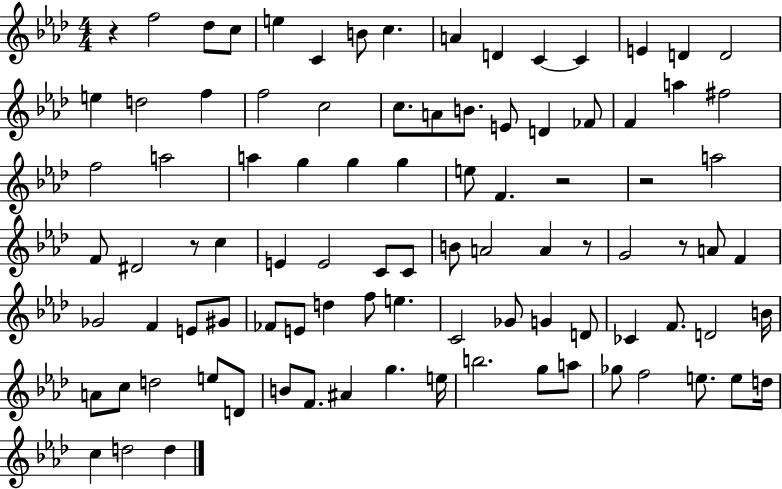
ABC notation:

X:1
T:
M:4/4
L:1/8
K:Ab
z2 f4 d c | =e2 C2 =B c3 | =A2 =D2 C2- C2 | =E2 =D2 =D4 |
=e2 =d4 f2 | f4 c4 | c3/2 =A =B3/2 =E =D2 _F | F2 =a2 ^f4 |
f4 =a4 | =a2 g2 g2 g2 | =e F3 z4 | z4 =a4 |
F ^D4 z c2 | =E2 =E4 C C | =B =A4 =A2 z | G4 z =A F2 |
_G4 F2 =E ^G | _F =E =d2 =f =e3 | C4 _G =G2 =D | _C2 F3/2 =D4 =B/2 |
=A c =d4 =e =D | =B F3/2 ^A2 g3 =e/2 | =b6 g =a | _g f4 =e3/2 =e =d/2 |
c2 =d4 =d2 |]